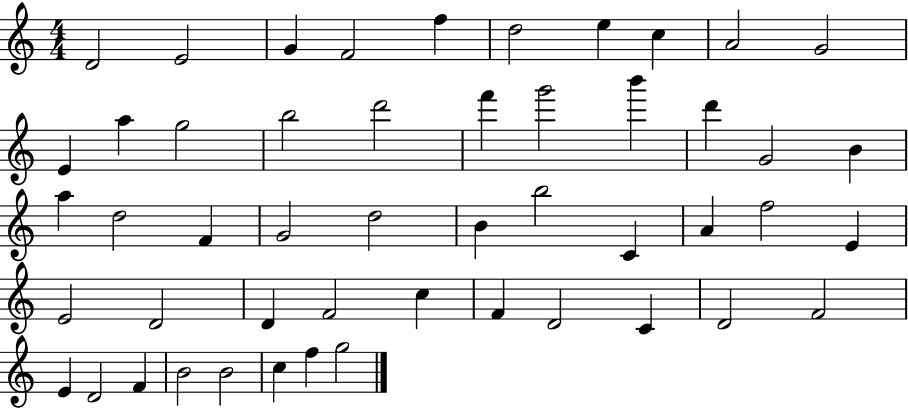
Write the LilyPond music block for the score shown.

{
  \clef treble
  \numericTimeSignature
  \time 4/4
  \key c \major
  d'2 e'2 | g'4 f'2 f''4 | d''2 e''4 c''4 | a'2 g'2 | \break e'4 a''4 g''2 | b''2 d'''2 | f'''4 g'''2 b'''4 | d'''4 g'2 b'4 | \break a''4 d''2 f'4 | g'2 d''2 | b'4 b''2 c'4 | a'4 f''2 e'4 | \break e'2 d'2 | d'4 f'2 c''4 | f'4 d'2 c'4 | d'2 f'2 | \break e'4 d'2 f'4 | b'2 b'2 | c''4 f''4 g''2 | \bar "|."
}